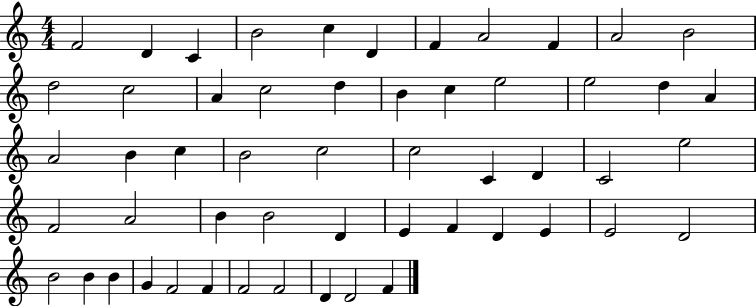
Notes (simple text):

F4/h D4/q C4/q B4/h C5/q D4/q F4/q A4/h F4/q A4/h B4/h D5/h C5/h A4/q C5/h D5/q B4/q C5/q E5/h E5/h D5/q A4/q A4/h B4/q C5/q B4/h C5/h C5/h C4/q D4/q C4/h E5/h F4/h A4/h B4/q B4/h D4/q E4/q F4/q D4/q E4/q E4/h D4/h B4/h B4/q B4/q G4/q F4/h F4/q F4/h F4/h D4/q D4/h F4/q